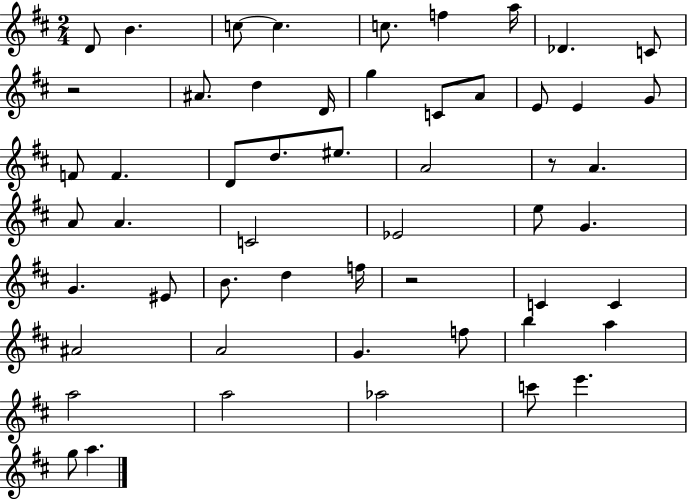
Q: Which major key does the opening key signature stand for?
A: D major